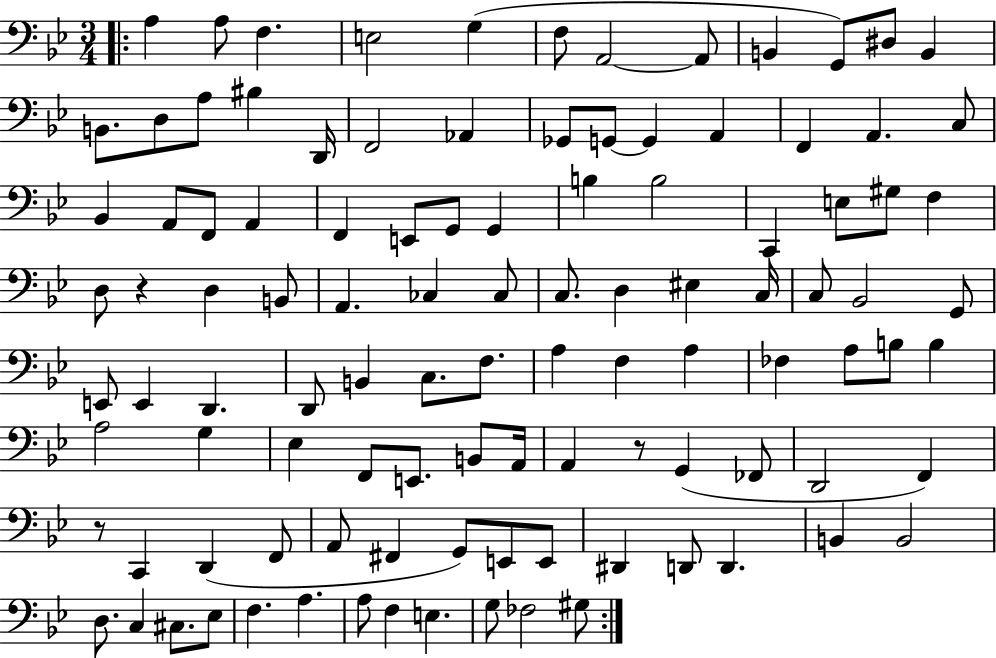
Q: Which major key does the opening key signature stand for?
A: Bb major